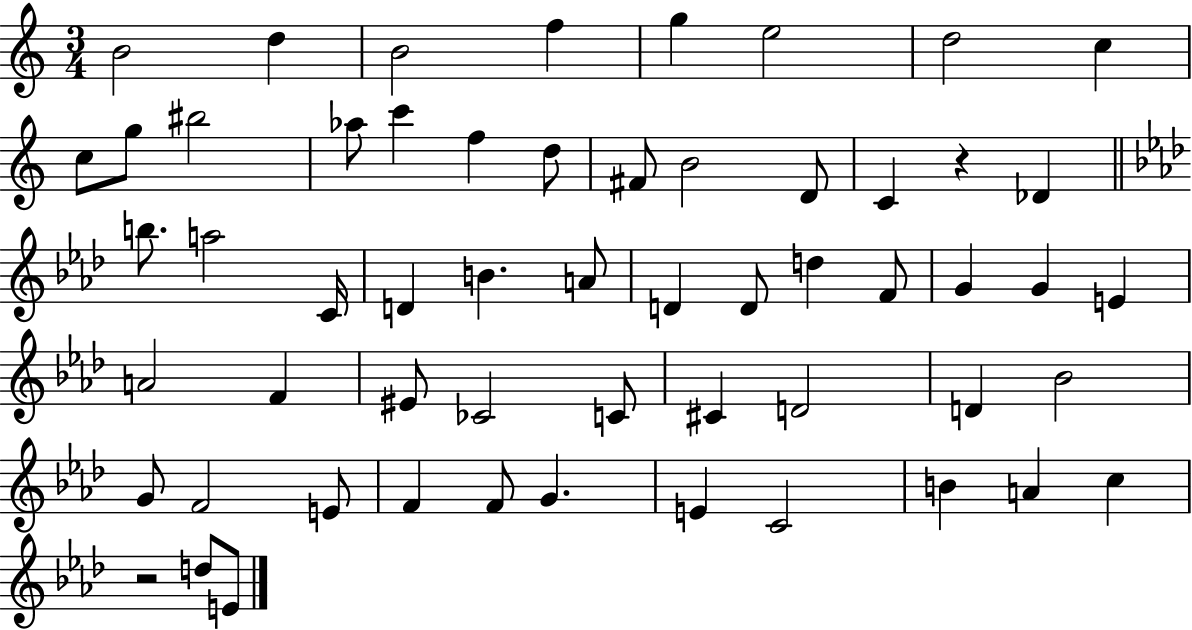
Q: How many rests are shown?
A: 2